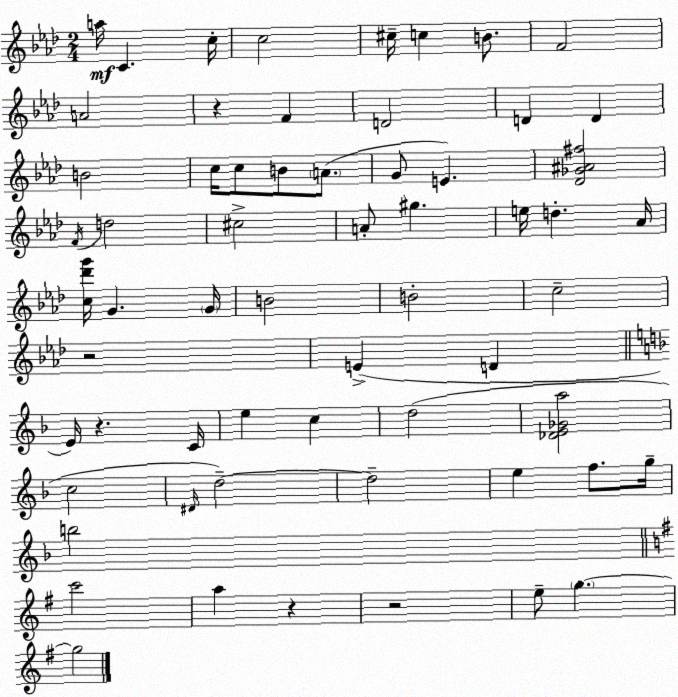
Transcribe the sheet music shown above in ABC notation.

X:1
T:
M:2/4
L:1/8
K:Ab
!mf!=a/2 C3 .c/2 | c4 | !tenuto!^c/2 =c2 =B3/2 | F4 |
=A4 | z2 F2 | =D4 | =D2 =D2 |
=B4 | c/2 c =B (=A3/2 | G =E3) | [D_G^A^f]4 |
{/F/2} =d4 | !accent!^c4 | .=A ^g3 | =e/2 .=d3 A/2 |
[cd'g']/2 G3 G/2 | =B4 | .=B4 | !tenuto!c4 |
z4 | (!accent!=E2 =D2 ||
K:F
E/2) z3 C/2 | e2 c2 | (d4 | [_DE_Ga]4 |
c4 | {^D/2} !tenuto!=d4-) | !tenuto!d4 | e2 f3/2 !tenuto!g/2 |
=b4 ||
K:G
c'4 | a2 z2 | z4 | !tenuto!e g3- |
g4 |]